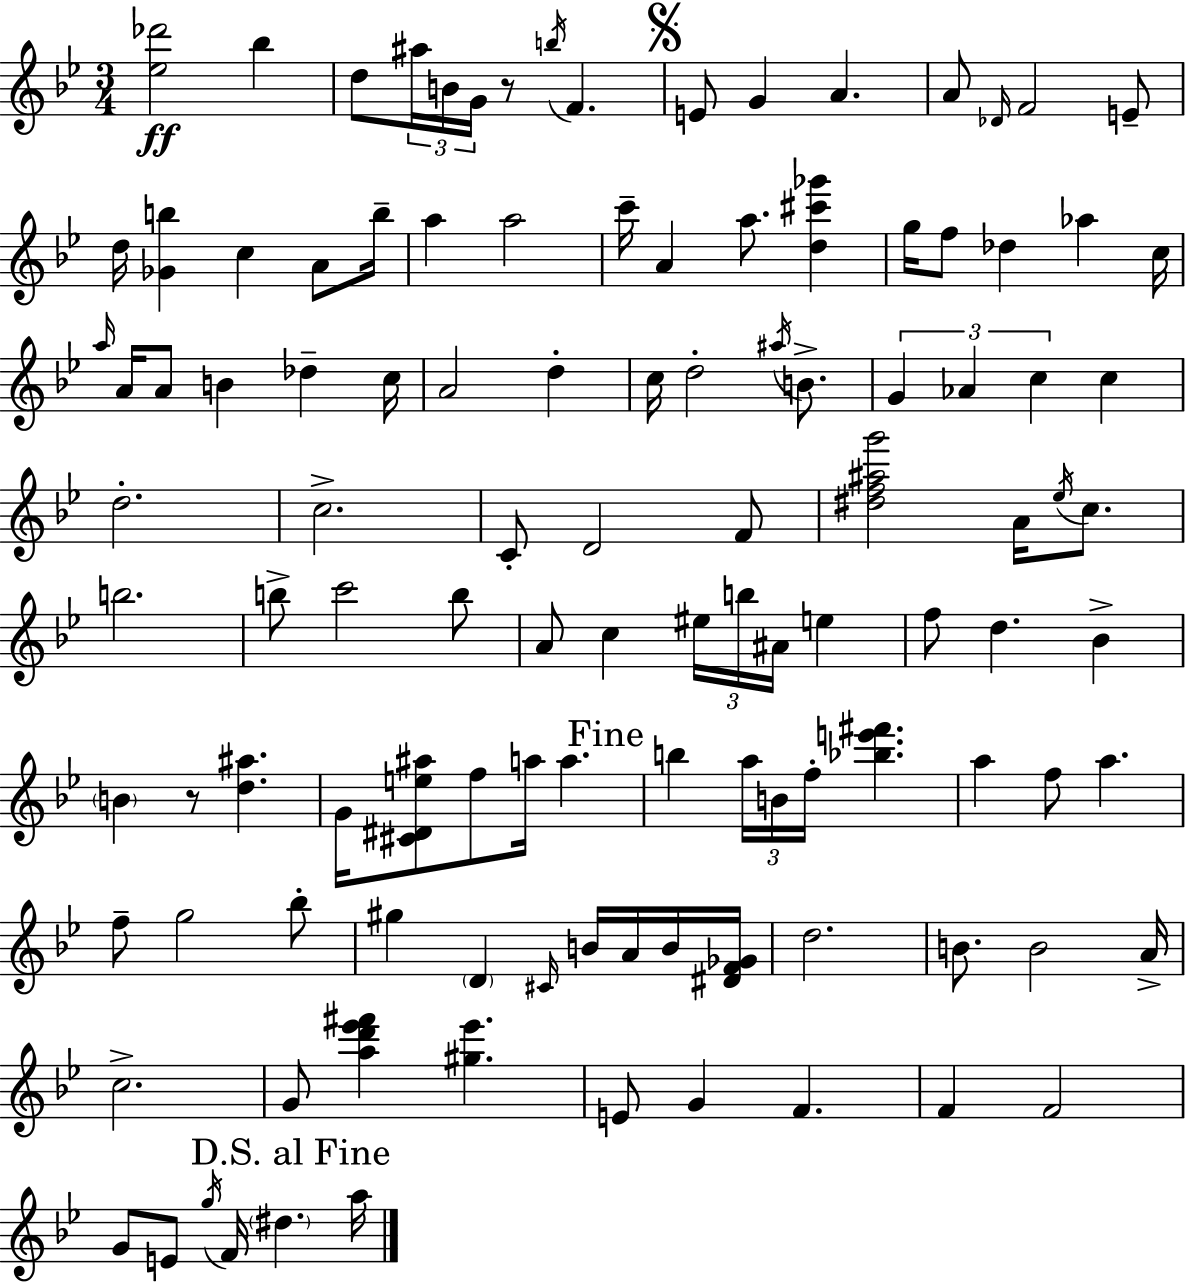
[Eb5,Db6]/h Bb5/q D5/e 3(A#5/s B4/s G4/s) R/e {B5/s} F4/q. E4/e G4/q A4/q. A4/e {Db4/s} F4/h E4/e D5/s [Gb4,B5]/q C5/q A4/e B5/s A5/q A5/h C6/s A4/q A5/e. [D5,C#6,Gb6]/q G5/s F5/e Db5/q Ab5/q C5/s {A5/s} A4/s A4/e B4/q Db5/q C5/s A4/h D5/q C5/s D5/h {A#5/s} B4/e. 3(G4/q Ab4/q C5/q) C5/q D5/h. C5/h. C4/e D4/h F4/e [D#5,F5,A#5,G6]/h A4/s {Eb5/s} C5/e. B5/h. B5/e C6/h B5/e A4/e C5/q 3(E#5/s B5/s A#4/s) E5/q F5/e D5/q. Bb4/q B4/q R/e [D5,A#5]/q. G4/s [C#4,D#4,E5,A#5]/e F5/e A5/s A5/q. B5/q 3(A5/s B4/s F5/s) [Bb5,E6,F#6]/q. A5/q F5/e A5/q. F5/e G5/h Bb5/e G#5/q D4/q {C#4/s} B4/s A4/s B4/s [D#4,F4,Gb4]/s D5/h. B4/e. B4/h A4/s C5/h. G4/e [A5,D6,Eb6,F#6]/q [G#5,Eb6]/q. E4/e G4/q F4/q. F4/q F4/h G4/e E4/e {G5/s} F4/s D#5/q. A5/s